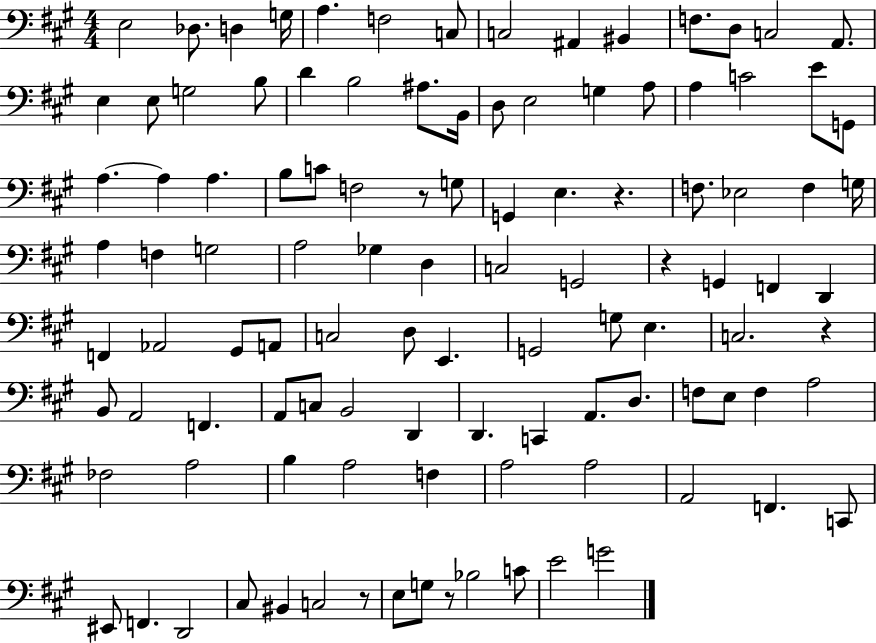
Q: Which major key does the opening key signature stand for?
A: A major